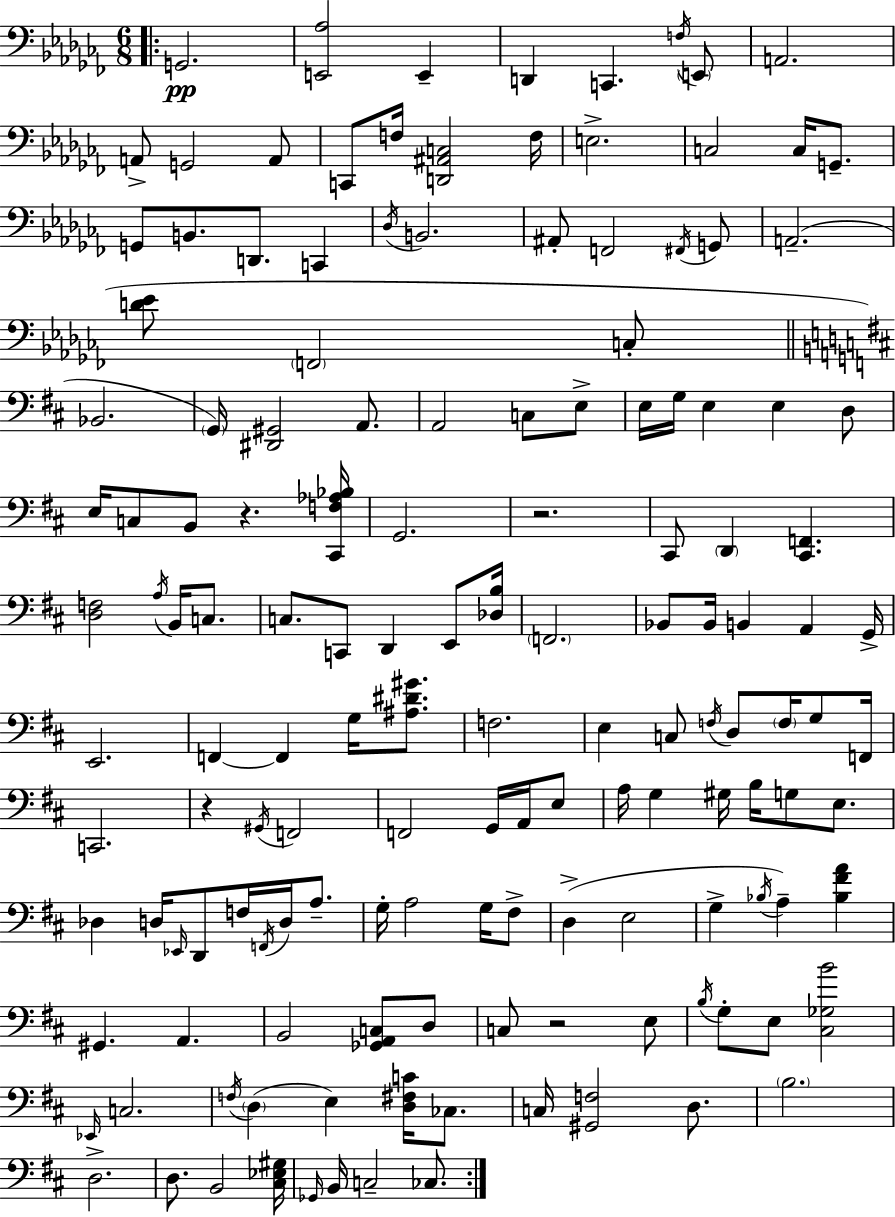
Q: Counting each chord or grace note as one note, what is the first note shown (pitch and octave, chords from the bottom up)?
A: G2